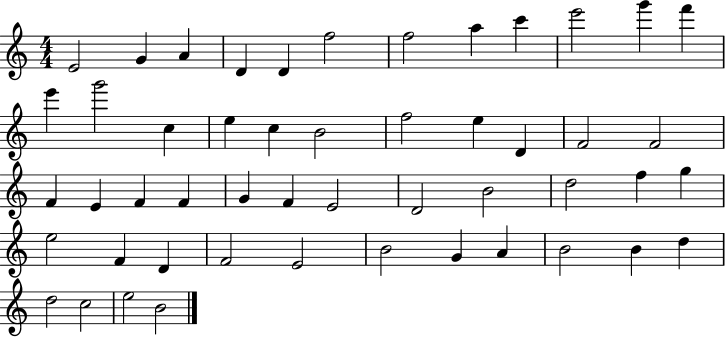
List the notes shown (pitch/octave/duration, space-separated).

E4/h G4/q A4/q D4/q D4/q F5/h F5/h A5/q C6/q E6/h G6/q F6/q E6/q G6/h C5/q E5/q C5/q B4/h F5/h E5/q D4/q F4/h F4/h F4/q E4/q F4/q F4/q G4/q F4/q E4/h D4/h B4/h D5/h F5/q G5/q E5/h F4/q D4/q F4/h E4/h B4/h G4/q A4/q B4/h B4/q D5/q D5/h C5/h E5/h B4/h